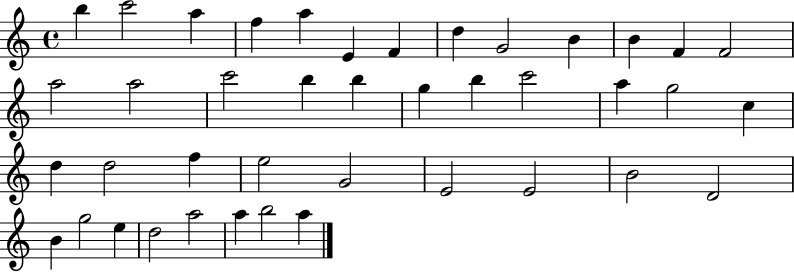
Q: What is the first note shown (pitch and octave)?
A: B5